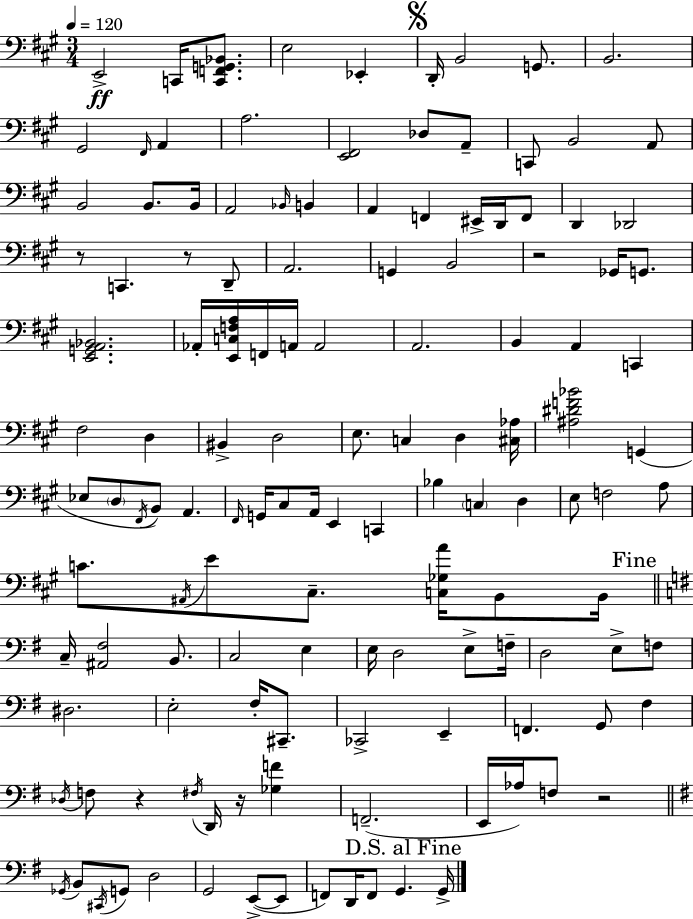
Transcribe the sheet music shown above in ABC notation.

X:1
T:
M:3/4
L:1/8
Q:1/4=120
K:A clef=bass
!ff!!accent!E,,4 =C,,/2 [=C,,=F,,=G,,_B,,]3/2 | E,4 ._E,,2 !segno!| .D,,/2 B,,4 =G,,3/2 | B,,6 |
G,,4 {F,,/2} A,,2 | A,6 | [E,,F,,]4 _D, !tenuto!A,, | =C,, B,,4 A,, |
B,,4 B,,3/2 B,,/2 | A,,4 {_B,,/2} =B,,2 | A,,2 =F,,2 !accent!^E,,/2 D,,/2 =F,, | D,,2 _D,,4 |
z =C,,3 z !tenuto!D,, | A,,6 | =G,,2 B,,4 | z4 _G,,/2 =G,,3/2 |
[E,,=G,,A,,_B,,]6 | ._A,,/2 [E,,=C,=F,=A,]/2 =F,,/2 =A,,/2 =A,,4 | A,,6 | B,,2 A,,2 =C,,2 |
F,4 D,2 | !accent!^B,,2 D,4 | E,3/2 =C,2 D,2 [^C,_A,]/2 | [^A,^D=F_B]4 (=G,,2 |
_E, D, {/F,,/2} B,,) A,,3 | {F,,/2} =G,,/2 C, A,,/2 E,,2 =C,,2 | _B,2 =C,2 D,2 | E, =F,4 A, |
=C3/2 {/^A,,/2} E !tenuto!^C,3/2 [=C,_G,=A]/2 B,, B,,/2 "^Fine"||
K:G clef=bass
!tenuto!C,/2 [^A,,F,]4 B,,3/2 | C,4 E,2 | E,/2 D,4 !accent!E, !tenuto!=F,/2 | D,4 !accent!E, =F, |
^D,6 | .E,4 .F,/2 !tenuto!^C,,3/2 | !accent!_C,,4 !tenuto!E,,2 | =F,,3 G,, ^F,2 |
{/_D,/2} =F, z2 {/^F,/2} =D,,/2 z/2 [_G,=F]2 | (!tenuto!=F,,6 | E,,/2 _A,/2) =F, z4 ||
K:G clef=bass
{/_G,,/2} B,, {/^C,,/2} =G,, D,4 | G,,4 (!accent!E,,- E,, | =F,,) D,,/2 =F,, G,,3 !accent!G,,/2 "^D.S. al Fine"|]